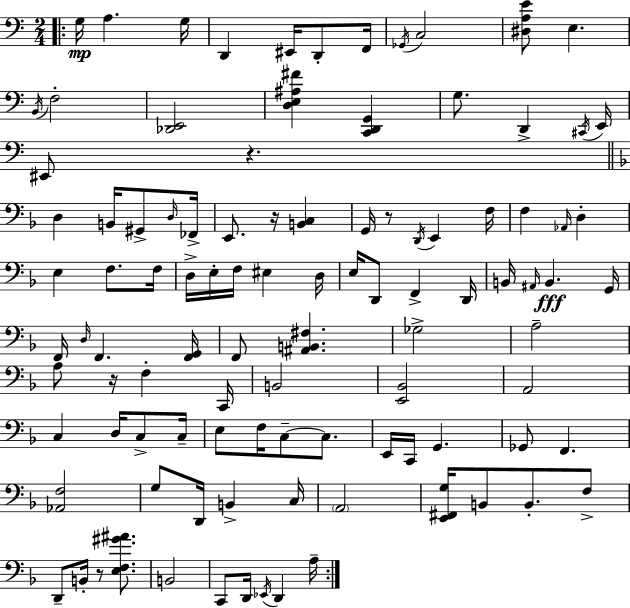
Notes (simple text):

G3/s A3/q. G3/s D2/q E#2/s D2/e F2/s {Gb2/s} C3/h [D#3,A3,E4]/e E3/q. {B2/s} F3/h [Db2,E2]/h [D3,E3,A#3,F#4]/q [C2,D2,G2]/q G3/e. D2/q {C#2/s} E2/s E#2/e R/q. D3/q B2/s G#2/e {D3/s} Fb2/s E2/e. R/s [B2,C3]/q G2/s R/e {D2/s} E2/q F3/s F3/q {Ab2/s} D3/q E3/q F3/e. F3/s D3/s E3/s F3/s E#3/q D3/s E3/s D2/e F2/q D2/s B2/s {A#2/s} B2/q. G2/s F2/s {D3/s} F2/q. [F2,G2]/s F2/e [A#2,B2,F#3]/q. Gb3/h A3/h A3/e R/s F3/q C2/s B2/h [E2,Bb2]/h A2/h C3/q D3/s C3/e C3/s E3/e F3/s C3/e C3/e. E2/s C2/s G2/q. Gb2/e F2/q. [Ab2,F3]/h G3/e D2/s B2/q C3/s A2/h [E2,F#2,G3]/s B2/e B2/e. F3/e D2/e B2/s R/e [E3,F3,G#4,A#4]/e. B2/h C2/e D2/s {Eb2/s} D2/q A3/s